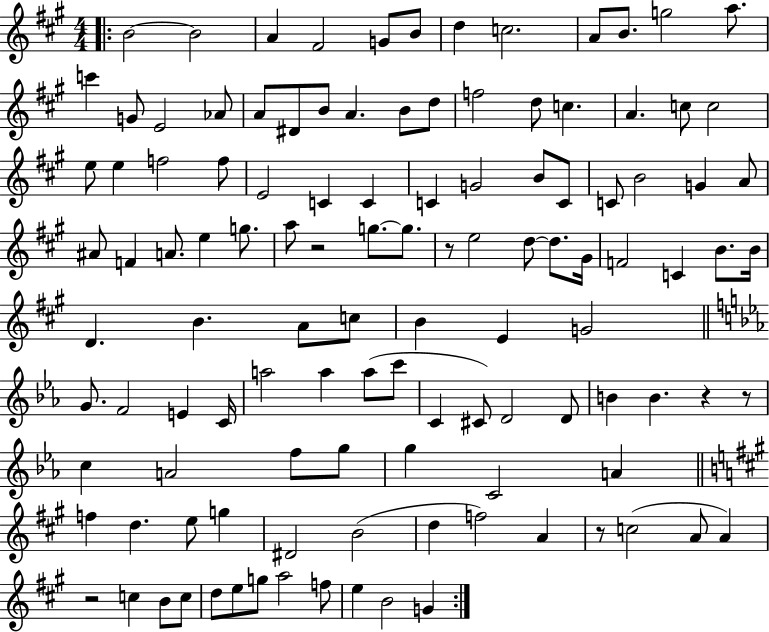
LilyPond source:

{
  \clef treble
  \numericTimeSignature
  \time 4/4
  \key a \major
  \repeat volta 2 { \bar ".|:" b'2~ b'2 | a'4 fis'2 g'8 b'8 | d''4 c''2. | a'8 b'8. g''2 a''8. | \break c'''4 g'8 e'2 aes'8 | a'8 dis'8 b'8 a'4. b'8 d''8 | f''2 d''8 c''4. | a'4. c''8 c''2 | \break e''8 e''4 f''2 f''8 | e'2 c'4 c'4 | c'4 g'2 b'8 c'8 | c'8 b'2 g'4 a'8 | \break ais'8 f'4 a'8. e''4 g''8. | a''8 r2 g''8.~ g''8. | r8 e''2 d''8~ d''8. gis'16 | f'2 c'4 b'8. b'16 | \break d'4. b'4. a'8 c''8 | b'4 e'4 g'2 | \bar "||" \break \key ees \major g'8. f'2 e'4 c'16 | a''2 a''4 a''8( c'''8 | c'4 cis'8) d'2 d'8 | b'4 b'4. r4 r8 | \break c''4 a'2 f''8 g''8 | g''4 c'2 a'4 | \bar "||" \break \key a \major f''4 d''4. e''8 g''4 | dis'2 b'2( | d''4 f''2) a'4 | r8 c''2( a'8 a'4) | \break r2 c''4 b'8 c''8 | d''8 e''8 g''8 a''2 f''8 | e''4 b'2 g'4 | }
}